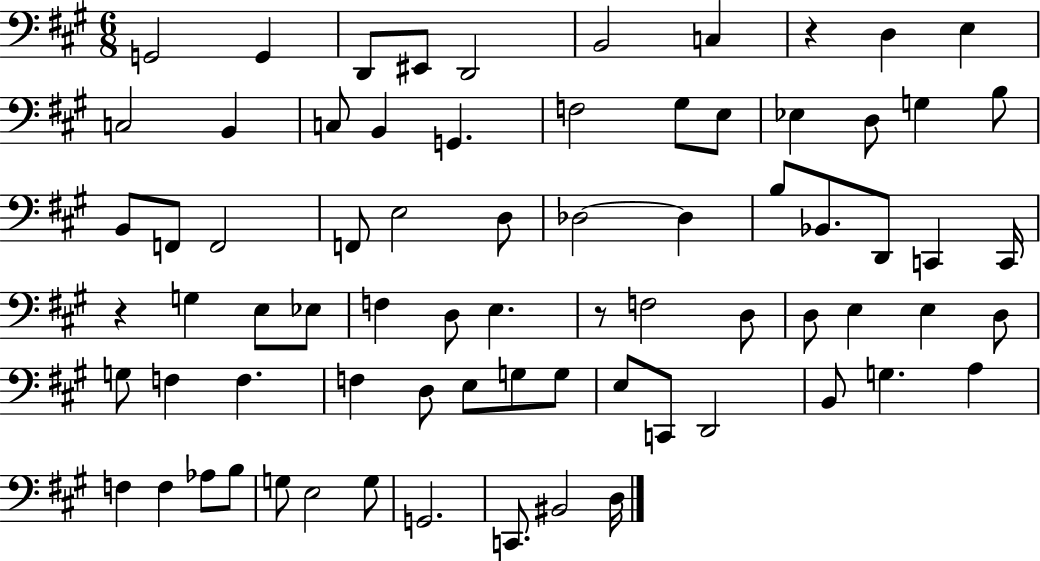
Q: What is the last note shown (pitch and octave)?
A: D3